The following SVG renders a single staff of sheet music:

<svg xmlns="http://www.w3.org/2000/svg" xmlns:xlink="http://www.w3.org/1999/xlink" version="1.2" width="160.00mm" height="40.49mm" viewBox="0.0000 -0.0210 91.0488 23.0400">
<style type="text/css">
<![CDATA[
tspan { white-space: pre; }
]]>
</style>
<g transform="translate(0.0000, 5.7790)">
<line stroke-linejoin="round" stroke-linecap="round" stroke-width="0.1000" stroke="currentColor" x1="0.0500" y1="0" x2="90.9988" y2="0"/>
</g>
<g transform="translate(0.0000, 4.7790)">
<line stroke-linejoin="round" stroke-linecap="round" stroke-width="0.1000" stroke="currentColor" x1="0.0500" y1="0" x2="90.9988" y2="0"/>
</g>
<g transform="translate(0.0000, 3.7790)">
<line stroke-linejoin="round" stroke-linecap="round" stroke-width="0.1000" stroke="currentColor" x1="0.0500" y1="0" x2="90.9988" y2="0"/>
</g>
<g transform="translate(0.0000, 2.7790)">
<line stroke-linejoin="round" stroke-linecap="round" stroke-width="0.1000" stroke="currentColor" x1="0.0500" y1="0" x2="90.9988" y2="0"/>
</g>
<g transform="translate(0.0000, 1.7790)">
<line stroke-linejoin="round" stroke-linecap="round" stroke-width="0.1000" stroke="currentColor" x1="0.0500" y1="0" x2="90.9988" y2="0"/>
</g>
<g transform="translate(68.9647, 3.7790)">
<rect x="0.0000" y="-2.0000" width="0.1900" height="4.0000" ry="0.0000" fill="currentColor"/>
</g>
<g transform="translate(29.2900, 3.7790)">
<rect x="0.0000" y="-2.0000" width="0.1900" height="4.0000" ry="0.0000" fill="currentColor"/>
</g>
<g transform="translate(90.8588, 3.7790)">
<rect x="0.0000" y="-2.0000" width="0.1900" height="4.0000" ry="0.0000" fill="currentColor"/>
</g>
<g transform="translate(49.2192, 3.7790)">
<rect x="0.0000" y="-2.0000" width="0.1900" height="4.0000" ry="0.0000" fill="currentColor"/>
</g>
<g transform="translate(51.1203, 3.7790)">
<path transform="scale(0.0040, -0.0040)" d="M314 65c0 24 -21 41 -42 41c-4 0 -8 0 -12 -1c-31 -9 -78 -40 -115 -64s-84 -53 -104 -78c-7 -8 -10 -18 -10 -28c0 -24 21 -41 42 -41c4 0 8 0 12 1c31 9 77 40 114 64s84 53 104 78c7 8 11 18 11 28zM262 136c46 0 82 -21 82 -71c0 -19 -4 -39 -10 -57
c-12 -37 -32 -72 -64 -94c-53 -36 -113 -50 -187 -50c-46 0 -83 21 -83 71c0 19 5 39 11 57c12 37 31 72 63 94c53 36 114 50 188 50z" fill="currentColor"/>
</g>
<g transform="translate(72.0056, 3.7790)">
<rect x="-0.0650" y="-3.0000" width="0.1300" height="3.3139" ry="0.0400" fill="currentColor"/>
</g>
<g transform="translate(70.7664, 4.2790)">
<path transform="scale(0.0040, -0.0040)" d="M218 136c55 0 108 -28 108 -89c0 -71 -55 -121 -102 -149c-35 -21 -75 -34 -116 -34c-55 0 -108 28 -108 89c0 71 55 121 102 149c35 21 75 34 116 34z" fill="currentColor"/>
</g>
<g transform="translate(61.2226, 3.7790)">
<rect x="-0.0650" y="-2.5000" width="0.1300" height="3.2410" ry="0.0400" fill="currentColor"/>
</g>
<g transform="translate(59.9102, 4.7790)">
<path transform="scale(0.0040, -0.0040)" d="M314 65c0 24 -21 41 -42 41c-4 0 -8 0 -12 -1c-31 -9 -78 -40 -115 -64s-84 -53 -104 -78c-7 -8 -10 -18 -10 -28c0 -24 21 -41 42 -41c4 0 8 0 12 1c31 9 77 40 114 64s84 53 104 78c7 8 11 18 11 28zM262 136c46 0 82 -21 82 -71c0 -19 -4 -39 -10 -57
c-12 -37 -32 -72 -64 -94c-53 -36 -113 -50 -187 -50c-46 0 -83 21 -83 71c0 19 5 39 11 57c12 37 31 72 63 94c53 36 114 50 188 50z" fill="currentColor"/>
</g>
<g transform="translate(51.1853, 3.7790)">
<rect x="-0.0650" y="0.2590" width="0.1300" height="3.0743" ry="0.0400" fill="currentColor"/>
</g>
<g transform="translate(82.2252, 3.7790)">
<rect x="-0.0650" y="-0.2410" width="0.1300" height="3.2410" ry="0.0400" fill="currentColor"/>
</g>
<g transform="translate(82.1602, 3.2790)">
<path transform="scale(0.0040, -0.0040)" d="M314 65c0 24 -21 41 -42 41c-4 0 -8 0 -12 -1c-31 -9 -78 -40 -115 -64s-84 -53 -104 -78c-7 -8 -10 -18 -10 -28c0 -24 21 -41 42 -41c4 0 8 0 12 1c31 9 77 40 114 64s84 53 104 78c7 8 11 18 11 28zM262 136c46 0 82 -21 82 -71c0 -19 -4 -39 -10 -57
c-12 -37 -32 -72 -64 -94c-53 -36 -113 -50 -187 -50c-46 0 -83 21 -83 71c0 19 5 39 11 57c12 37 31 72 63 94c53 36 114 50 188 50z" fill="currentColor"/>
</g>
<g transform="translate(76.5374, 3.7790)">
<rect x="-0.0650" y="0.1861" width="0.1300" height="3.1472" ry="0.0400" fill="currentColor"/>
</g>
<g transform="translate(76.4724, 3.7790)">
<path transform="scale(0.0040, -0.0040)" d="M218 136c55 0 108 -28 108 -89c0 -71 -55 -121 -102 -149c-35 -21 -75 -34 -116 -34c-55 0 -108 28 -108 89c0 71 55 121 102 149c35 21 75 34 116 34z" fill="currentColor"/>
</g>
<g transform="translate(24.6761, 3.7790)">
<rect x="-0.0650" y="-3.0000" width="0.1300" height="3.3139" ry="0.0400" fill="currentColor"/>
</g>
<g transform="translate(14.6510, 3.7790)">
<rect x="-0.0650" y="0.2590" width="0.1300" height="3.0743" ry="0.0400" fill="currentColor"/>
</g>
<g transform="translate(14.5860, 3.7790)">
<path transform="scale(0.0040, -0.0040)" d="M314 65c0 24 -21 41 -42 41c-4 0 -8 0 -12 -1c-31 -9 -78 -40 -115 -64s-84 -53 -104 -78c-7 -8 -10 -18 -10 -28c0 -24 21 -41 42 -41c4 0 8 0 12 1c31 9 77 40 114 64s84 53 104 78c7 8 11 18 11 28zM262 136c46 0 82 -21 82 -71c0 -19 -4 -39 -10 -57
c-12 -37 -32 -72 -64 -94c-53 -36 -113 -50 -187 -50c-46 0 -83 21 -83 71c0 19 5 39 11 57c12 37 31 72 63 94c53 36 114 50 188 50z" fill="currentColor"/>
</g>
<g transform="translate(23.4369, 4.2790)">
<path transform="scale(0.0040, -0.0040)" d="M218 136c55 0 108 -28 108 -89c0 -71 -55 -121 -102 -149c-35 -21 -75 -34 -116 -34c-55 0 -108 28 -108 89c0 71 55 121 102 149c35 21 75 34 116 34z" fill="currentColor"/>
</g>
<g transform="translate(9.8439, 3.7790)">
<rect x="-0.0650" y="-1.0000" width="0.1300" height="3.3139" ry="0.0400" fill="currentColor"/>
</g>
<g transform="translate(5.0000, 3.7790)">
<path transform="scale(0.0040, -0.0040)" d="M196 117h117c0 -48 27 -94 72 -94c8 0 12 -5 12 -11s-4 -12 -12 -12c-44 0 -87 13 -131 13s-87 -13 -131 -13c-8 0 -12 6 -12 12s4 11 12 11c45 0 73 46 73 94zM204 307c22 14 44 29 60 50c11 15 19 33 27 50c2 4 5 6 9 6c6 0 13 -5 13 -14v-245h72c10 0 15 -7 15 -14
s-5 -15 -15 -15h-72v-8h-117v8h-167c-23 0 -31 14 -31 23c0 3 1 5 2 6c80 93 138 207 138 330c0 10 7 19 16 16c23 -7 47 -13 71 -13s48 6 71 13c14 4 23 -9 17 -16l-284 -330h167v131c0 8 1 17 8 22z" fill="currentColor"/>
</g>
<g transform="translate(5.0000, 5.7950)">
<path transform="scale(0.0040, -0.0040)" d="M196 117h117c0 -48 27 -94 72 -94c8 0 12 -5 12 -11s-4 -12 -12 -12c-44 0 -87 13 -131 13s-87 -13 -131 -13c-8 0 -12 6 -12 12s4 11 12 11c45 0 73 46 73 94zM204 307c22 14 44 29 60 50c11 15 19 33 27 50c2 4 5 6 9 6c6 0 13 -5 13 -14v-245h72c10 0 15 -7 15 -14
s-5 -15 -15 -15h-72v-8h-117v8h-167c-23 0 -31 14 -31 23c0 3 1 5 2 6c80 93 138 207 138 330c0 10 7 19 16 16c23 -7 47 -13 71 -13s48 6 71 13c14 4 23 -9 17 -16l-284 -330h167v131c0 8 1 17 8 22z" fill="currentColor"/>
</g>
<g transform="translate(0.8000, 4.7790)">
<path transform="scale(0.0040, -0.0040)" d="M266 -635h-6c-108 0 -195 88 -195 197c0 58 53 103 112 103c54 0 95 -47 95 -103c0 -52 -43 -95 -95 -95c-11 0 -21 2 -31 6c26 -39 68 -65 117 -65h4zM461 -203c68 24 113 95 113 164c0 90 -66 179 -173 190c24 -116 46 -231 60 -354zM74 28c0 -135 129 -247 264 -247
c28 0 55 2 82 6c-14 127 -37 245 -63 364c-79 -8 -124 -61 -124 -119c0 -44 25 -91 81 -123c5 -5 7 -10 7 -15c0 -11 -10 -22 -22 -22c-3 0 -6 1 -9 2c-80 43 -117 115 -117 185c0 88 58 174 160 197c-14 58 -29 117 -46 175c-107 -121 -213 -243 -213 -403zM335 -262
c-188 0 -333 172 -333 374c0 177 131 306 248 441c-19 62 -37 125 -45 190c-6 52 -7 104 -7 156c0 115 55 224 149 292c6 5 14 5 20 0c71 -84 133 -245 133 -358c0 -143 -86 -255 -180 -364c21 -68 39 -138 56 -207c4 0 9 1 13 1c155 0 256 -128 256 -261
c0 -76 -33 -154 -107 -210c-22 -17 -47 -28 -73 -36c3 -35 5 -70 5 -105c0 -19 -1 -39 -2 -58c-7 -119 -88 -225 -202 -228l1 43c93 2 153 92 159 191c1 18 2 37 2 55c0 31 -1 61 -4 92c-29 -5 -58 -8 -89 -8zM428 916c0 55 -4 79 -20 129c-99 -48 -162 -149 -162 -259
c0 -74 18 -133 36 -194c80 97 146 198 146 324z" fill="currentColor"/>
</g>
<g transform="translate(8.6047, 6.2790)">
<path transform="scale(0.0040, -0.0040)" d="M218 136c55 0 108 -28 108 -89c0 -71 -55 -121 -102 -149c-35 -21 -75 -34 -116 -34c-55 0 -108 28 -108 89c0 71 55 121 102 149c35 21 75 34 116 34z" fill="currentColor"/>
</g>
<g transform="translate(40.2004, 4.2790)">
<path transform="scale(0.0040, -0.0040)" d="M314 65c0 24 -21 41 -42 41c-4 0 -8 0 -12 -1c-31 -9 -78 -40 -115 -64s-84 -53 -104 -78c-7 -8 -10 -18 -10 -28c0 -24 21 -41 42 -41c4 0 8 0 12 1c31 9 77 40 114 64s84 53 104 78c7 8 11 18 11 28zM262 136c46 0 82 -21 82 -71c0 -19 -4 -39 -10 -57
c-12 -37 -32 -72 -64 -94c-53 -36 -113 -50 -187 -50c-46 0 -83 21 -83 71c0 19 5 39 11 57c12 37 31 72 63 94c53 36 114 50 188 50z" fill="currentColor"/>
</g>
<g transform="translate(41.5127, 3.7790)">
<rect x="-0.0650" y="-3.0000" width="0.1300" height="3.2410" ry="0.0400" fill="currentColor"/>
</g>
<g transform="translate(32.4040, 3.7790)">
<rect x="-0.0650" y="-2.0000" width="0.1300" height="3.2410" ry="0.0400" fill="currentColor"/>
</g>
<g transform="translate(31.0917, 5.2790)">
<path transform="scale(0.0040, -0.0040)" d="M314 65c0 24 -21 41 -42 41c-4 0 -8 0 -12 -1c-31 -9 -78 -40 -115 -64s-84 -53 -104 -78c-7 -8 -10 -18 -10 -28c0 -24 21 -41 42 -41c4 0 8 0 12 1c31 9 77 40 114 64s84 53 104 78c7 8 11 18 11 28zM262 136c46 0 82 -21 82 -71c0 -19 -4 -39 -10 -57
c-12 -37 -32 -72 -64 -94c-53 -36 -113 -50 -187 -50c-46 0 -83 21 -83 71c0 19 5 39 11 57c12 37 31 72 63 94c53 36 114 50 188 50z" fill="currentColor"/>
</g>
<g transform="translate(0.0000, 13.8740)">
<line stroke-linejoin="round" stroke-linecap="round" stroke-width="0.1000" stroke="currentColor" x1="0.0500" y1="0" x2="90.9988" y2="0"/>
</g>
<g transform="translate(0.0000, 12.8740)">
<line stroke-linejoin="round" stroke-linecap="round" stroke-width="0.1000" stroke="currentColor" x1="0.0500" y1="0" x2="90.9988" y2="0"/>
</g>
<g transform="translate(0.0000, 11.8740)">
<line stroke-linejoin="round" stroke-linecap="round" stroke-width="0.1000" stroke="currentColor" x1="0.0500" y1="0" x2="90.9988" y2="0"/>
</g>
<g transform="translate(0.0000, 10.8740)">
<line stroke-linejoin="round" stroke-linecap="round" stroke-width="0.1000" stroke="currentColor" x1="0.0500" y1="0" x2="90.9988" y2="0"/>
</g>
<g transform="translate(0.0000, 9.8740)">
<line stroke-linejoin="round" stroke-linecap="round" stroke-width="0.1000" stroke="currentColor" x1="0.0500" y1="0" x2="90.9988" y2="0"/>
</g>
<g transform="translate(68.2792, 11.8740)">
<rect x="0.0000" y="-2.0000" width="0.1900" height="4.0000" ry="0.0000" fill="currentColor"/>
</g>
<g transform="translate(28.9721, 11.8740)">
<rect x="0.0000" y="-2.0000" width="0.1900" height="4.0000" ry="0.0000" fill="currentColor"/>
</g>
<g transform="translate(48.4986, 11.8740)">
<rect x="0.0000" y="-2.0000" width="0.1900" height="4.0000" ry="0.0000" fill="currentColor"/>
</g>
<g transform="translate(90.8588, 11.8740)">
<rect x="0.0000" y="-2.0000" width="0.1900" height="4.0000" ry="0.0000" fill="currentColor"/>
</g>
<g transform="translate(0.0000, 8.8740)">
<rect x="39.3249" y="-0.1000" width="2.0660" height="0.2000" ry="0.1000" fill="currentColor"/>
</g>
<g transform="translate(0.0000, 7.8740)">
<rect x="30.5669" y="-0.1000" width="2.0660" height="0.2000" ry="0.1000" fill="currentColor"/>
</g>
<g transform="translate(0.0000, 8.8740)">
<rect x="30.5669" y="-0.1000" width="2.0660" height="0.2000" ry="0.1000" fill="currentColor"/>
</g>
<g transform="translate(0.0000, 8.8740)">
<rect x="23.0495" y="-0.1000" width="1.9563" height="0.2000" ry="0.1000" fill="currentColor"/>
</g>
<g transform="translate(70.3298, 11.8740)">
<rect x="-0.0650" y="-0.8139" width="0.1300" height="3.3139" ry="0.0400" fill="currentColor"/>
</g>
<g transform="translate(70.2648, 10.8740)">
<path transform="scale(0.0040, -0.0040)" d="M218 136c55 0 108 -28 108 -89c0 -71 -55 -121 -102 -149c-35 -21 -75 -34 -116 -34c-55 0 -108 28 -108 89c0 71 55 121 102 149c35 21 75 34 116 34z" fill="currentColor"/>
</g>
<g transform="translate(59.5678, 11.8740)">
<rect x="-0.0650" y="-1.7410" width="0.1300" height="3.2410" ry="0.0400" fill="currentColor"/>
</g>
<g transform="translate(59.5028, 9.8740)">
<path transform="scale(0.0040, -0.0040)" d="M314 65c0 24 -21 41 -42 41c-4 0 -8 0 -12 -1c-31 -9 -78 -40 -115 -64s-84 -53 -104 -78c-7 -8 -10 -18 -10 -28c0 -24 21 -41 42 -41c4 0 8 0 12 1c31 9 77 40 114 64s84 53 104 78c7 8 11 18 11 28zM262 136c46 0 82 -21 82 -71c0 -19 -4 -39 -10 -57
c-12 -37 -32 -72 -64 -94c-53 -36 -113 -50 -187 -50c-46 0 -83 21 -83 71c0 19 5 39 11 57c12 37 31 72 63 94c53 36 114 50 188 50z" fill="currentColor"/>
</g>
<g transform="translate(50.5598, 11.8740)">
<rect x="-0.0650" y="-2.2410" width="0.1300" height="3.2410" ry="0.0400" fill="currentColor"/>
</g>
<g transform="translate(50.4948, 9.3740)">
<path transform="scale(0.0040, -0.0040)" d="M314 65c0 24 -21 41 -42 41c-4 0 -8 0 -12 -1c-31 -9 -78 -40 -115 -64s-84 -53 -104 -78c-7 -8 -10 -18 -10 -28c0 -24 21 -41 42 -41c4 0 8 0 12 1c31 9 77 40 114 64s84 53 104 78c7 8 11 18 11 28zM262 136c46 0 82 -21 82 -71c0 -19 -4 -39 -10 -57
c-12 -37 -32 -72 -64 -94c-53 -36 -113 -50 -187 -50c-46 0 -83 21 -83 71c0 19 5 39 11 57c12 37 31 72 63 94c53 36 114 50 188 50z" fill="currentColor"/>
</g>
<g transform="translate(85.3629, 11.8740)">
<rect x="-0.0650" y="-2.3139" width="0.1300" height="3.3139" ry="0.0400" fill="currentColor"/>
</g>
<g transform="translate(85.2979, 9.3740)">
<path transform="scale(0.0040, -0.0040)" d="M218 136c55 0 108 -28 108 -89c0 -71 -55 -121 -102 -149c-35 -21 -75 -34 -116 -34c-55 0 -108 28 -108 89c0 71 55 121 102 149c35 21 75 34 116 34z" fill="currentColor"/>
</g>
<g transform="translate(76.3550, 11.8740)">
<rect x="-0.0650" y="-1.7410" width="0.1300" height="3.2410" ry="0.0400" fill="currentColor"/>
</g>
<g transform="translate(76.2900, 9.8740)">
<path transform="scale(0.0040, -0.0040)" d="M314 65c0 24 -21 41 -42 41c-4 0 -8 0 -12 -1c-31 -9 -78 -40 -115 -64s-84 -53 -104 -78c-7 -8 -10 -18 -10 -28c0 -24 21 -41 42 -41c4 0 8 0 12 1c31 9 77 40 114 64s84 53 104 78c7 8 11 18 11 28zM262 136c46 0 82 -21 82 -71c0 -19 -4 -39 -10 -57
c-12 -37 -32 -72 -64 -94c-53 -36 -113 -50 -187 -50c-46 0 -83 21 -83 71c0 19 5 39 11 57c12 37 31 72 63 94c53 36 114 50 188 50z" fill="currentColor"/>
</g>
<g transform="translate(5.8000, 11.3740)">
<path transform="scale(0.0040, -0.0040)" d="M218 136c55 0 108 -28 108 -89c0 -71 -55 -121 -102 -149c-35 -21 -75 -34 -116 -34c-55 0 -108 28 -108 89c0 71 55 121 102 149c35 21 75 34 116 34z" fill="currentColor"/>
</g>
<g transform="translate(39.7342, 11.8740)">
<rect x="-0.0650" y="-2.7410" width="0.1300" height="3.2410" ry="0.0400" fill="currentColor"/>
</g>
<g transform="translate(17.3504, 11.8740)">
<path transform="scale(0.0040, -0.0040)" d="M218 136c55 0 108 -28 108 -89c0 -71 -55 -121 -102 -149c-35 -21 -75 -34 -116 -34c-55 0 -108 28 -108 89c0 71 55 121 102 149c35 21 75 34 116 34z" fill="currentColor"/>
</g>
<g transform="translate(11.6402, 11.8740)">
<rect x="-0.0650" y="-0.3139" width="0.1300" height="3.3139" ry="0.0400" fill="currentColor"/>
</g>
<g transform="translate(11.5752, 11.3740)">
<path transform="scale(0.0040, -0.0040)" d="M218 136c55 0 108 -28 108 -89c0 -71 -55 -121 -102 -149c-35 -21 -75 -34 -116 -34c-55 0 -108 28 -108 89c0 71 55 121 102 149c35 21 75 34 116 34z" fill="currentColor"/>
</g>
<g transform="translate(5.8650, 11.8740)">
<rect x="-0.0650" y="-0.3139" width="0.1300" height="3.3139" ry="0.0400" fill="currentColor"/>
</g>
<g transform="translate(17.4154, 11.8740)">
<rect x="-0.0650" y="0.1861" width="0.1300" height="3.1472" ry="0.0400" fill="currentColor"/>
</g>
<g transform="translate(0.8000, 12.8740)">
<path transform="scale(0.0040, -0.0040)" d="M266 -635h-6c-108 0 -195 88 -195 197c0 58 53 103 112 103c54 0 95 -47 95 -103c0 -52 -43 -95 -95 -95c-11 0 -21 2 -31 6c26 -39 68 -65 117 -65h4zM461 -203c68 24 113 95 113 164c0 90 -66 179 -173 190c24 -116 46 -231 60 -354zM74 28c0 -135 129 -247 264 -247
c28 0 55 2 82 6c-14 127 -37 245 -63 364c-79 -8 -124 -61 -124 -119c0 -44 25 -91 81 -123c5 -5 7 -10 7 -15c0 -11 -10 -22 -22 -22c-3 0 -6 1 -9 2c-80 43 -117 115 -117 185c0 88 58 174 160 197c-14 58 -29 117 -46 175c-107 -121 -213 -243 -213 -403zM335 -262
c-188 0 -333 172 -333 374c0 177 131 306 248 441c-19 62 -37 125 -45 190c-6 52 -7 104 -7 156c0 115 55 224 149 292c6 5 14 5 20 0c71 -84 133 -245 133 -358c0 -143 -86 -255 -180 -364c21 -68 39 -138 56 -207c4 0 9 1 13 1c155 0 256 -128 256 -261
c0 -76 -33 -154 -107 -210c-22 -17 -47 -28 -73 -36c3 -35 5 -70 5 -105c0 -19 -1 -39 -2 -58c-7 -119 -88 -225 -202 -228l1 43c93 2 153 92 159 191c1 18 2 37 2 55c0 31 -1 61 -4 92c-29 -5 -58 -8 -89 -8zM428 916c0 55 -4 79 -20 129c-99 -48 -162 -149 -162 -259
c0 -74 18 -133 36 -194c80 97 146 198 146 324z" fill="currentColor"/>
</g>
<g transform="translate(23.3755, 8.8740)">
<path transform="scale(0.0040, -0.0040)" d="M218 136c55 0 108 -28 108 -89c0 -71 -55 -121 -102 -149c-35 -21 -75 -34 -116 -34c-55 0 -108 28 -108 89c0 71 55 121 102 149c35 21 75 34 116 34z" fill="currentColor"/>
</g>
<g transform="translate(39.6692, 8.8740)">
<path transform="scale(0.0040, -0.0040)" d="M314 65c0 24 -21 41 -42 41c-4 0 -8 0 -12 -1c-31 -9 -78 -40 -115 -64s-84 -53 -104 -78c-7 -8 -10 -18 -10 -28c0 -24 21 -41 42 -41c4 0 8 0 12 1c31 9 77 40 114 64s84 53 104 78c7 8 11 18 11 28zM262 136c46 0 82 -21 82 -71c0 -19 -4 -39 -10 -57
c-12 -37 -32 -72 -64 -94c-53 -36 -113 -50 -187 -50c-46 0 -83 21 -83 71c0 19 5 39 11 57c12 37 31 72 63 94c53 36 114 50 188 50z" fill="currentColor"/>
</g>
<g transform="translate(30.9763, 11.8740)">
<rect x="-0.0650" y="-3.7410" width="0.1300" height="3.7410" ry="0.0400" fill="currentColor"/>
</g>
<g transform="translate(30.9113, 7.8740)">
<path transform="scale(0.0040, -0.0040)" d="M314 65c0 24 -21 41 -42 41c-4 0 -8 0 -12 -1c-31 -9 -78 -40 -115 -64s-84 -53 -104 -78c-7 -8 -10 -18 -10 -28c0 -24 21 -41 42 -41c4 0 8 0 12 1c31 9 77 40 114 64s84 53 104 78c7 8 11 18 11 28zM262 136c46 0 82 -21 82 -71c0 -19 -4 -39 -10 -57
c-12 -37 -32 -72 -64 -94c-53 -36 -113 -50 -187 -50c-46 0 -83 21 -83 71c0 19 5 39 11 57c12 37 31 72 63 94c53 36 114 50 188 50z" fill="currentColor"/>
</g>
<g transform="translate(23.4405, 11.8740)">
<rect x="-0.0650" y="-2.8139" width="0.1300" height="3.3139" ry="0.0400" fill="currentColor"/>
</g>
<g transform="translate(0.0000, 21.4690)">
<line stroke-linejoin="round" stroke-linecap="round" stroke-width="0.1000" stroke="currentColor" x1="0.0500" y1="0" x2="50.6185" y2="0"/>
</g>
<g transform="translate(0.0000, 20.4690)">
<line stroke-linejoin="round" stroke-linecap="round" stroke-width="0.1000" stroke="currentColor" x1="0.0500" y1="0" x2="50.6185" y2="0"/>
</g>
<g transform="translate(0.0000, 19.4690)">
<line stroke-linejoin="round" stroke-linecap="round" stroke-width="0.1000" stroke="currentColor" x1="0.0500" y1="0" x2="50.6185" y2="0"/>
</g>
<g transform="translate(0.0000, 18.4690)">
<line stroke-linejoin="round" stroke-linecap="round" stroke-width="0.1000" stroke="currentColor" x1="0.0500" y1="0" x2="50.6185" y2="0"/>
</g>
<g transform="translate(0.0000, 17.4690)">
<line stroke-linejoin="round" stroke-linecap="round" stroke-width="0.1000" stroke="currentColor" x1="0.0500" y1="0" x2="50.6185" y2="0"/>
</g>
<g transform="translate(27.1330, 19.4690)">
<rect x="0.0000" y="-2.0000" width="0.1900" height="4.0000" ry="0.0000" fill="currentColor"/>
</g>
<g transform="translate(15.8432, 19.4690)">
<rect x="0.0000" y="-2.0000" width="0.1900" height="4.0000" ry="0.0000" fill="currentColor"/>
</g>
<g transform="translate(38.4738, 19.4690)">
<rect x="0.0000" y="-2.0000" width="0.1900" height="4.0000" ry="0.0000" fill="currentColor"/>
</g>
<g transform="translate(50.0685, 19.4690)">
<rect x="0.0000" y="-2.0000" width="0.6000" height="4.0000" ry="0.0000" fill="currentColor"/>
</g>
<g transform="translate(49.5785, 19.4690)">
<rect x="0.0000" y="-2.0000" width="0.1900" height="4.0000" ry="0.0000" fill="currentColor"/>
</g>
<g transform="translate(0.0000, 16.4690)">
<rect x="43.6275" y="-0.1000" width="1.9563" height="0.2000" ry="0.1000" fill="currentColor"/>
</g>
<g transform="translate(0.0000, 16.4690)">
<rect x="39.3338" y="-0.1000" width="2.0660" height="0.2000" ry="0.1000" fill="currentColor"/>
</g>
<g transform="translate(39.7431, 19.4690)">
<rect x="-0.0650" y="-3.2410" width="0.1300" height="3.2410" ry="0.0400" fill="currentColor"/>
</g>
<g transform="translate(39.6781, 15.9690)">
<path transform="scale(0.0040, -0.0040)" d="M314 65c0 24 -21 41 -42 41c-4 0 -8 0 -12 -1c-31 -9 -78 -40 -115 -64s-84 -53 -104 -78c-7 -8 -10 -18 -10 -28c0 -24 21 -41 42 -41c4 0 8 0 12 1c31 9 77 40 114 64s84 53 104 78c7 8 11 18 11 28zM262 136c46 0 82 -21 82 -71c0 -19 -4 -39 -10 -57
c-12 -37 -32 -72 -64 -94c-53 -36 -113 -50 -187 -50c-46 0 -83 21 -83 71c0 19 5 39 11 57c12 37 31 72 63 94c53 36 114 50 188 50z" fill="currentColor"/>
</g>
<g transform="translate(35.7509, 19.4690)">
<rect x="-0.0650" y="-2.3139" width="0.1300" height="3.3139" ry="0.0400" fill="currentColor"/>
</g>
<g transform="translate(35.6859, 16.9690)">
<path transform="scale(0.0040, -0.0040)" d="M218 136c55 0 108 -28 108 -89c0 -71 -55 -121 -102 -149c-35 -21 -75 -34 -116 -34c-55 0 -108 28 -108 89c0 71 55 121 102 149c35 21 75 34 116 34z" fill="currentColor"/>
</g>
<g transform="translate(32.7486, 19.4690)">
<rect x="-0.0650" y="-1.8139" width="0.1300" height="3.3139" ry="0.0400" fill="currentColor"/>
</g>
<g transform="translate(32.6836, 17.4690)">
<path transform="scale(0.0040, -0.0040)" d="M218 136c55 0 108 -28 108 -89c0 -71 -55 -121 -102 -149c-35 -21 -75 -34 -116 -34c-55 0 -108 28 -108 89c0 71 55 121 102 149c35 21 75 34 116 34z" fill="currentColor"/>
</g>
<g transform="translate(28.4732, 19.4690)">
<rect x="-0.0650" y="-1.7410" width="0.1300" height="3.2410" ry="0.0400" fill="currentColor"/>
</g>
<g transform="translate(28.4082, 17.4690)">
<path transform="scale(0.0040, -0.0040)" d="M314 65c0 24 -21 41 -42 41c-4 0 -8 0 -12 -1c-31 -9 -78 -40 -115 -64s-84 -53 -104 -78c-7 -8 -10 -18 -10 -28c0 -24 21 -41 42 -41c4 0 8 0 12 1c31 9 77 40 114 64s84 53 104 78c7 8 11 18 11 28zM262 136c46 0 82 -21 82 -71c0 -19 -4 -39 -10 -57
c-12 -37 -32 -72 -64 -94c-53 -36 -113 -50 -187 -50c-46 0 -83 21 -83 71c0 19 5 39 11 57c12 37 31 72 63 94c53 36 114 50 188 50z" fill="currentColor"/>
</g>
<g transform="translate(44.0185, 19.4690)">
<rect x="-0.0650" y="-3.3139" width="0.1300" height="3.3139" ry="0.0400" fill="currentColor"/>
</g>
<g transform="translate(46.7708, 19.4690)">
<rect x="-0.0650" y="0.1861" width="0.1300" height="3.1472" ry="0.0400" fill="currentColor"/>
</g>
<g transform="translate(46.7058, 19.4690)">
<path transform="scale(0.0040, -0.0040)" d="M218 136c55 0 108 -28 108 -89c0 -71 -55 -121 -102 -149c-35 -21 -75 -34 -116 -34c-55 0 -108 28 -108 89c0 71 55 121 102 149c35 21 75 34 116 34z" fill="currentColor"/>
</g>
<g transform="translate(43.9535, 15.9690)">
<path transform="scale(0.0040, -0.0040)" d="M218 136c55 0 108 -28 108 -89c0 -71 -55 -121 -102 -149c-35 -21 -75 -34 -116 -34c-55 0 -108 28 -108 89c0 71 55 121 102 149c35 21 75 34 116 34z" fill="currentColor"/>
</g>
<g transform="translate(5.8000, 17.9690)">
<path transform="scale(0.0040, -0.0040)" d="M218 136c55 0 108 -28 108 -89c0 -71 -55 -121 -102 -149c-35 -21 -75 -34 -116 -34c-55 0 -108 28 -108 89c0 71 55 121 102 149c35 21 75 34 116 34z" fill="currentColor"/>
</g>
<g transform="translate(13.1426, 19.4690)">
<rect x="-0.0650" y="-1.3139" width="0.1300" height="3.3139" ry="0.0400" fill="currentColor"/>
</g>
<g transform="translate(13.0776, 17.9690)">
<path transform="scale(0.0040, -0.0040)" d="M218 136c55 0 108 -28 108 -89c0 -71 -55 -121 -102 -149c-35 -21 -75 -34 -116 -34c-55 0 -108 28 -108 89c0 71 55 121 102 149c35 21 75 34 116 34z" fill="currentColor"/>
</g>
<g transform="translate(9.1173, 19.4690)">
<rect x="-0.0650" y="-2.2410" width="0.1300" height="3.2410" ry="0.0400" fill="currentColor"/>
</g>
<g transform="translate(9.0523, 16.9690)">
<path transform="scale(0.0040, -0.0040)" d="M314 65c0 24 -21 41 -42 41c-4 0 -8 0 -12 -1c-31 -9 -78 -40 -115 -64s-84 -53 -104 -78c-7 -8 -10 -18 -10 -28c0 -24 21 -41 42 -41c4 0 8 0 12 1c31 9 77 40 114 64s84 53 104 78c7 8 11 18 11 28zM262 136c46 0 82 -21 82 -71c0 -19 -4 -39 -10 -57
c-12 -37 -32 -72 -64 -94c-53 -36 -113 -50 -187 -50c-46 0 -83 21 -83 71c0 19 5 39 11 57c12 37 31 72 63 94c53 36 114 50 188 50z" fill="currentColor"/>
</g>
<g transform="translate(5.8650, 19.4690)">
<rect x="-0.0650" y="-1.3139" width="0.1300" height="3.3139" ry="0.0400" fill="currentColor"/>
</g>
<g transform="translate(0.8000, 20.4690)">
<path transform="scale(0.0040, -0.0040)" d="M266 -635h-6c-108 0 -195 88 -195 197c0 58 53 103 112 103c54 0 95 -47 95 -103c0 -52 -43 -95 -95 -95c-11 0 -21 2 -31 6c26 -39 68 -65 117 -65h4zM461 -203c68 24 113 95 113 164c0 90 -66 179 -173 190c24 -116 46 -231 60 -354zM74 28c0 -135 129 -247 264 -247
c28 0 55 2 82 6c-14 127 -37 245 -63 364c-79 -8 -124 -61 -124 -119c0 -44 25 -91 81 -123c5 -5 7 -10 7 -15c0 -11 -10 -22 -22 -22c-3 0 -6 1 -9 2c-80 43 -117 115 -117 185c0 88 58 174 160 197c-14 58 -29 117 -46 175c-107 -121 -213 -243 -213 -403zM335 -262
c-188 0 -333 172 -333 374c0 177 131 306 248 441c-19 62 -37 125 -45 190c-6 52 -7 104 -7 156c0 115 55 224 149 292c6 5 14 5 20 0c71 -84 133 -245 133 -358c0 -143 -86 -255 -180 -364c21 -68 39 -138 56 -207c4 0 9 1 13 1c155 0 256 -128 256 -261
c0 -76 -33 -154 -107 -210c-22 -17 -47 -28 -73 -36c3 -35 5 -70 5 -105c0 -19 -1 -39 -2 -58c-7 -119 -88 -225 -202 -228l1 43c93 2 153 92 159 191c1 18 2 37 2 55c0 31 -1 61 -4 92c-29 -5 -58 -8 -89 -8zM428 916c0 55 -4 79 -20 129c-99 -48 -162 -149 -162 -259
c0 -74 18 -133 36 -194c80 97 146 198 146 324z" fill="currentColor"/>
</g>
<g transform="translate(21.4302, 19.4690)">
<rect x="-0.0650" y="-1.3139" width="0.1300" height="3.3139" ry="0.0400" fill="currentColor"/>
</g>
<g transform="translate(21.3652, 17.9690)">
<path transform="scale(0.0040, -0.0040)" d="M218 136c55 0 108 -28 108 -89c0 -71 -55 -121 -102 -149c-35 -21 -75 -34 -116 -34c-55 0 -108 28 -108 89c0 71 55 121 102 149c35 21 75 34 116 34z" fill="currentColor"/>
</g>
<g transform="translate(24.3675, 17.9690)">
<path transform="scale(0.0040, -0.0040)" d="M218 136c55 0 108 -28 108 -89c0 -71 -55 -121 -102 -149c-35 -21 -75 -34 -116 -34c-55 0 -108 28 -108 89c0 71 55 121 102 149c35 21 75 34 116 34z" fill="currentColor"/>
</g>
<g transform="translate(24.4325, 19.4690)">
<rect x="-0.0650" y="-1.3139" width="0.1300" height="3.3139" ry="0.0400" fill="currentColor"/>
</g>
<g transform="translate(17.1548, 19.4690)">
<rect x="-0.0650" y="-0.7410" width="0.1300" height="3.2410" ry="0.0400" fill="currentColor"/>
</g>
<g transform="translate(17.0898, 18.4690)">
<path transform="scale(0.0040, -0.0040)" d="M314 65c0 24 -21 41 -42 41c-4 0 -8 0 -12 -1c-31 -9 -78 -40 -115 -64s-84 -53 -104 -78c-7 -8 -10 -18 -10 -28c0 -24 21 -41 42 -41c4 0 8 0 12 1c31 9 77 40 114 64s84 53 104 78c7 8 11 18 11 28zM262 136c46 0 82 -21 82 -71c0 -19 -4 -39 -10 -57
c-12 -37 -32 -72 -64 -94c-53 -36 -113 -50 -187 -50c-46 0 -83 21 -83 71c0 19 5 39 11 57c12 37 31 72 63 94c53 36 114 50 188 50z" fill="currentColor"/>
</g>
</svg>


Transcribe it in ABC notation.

X:1
T:
M:4/4
L:1/8
K:C
D2 B4 A2 | F4 A4 | B4 G4 | A2 B2 c4 |
c2 c2 B2 a2 | c'4 a4 | g4 f4 | d2 f4 g2 |
e2 g4 e2 | d4 e2 e2 | f4 f2 g2 | b4 b2 B2 |]